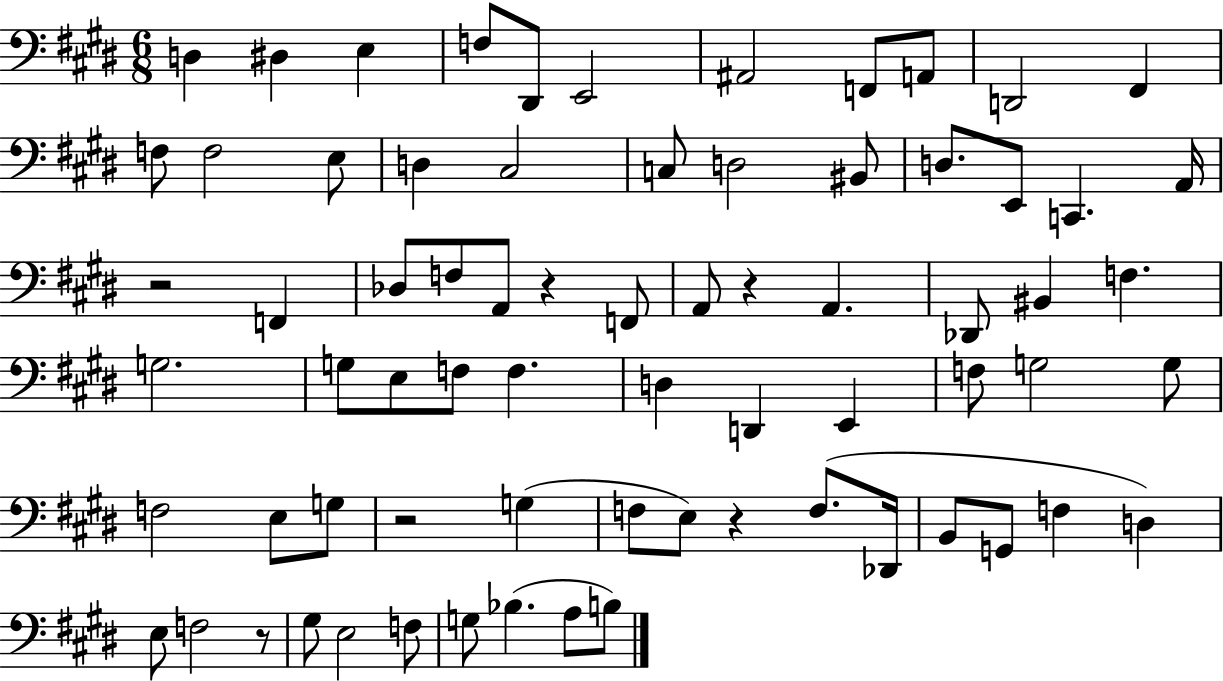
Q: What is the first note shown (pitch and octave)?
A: D3